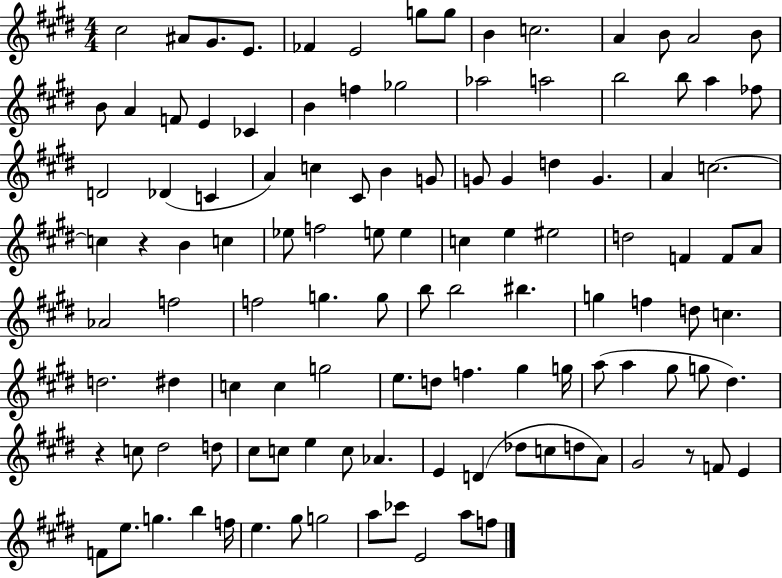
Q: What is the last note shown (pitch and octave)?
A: F5